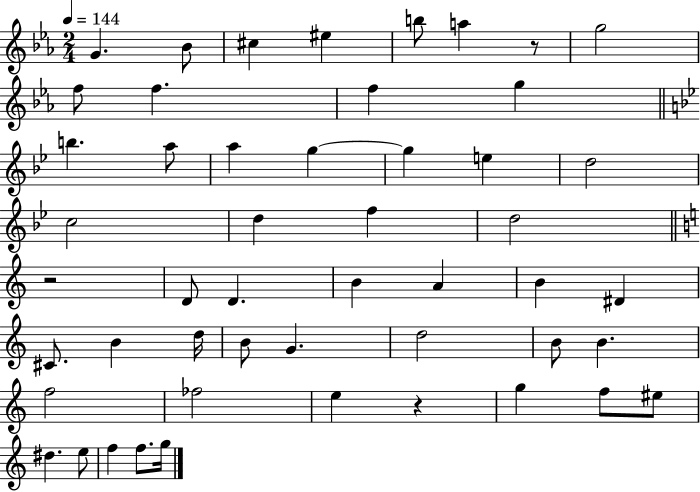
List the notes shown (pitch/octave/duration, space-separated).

G4/q. Bb4/e C#5/q E#5/q B5/e A5/q R/e G5/h F5/e F5/q. F5/q G5/q B5/q. A5/e A5/q G5/q G5/q E5/q D5/h C5/h D5/q F5/q D5/h R/h D4/e D4/q. B4/q A4/q B4/q D#4/q C#4/e. B4/q D5/s B4/e G4/q. D5/h B4/e B4/q. F5/h Fb5/h E5/q R/q G5/q F5/e E#5/e D#5/q. E5/e F5/q F5/e. G5/s